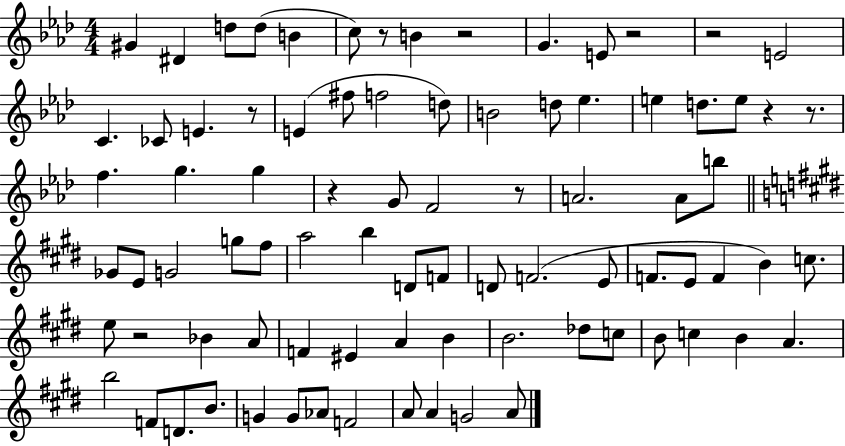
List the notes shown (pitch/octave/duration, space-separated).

G#4/q D#4/q D5/e D5/e B4/q C5/e R/e B4/q R/h G4/q. E4/e R/h R/h E4/h C4/q. Cb4/e E4/q. R/e E4/q F#5/e F5/h D5/e B4/h D5/e Eb5/q. E5/q D5/e. E5/e R/q R/e. F5/q. G5/q. G5/q R/q G4/e F4/h R/e A4/h. A4/e B5/e Gb4/e E4/e G4/h G5/e F#5/e A5/h B5/q D4/e F4/e D4/e F4/h. E4/e F4/e. E4/e F4/q B4/q C5/e. E5/e R/h Bb4/q A4/e F4/q E#4/q A4/q B4/q B4/h. Db5/e C5/e B4/e C5/q B4/q A4/q. B5/h F4/e D4/e. B4/e. G4/q G4/e Ab4/e F4/h A4/e A4/q G4/h A4/e